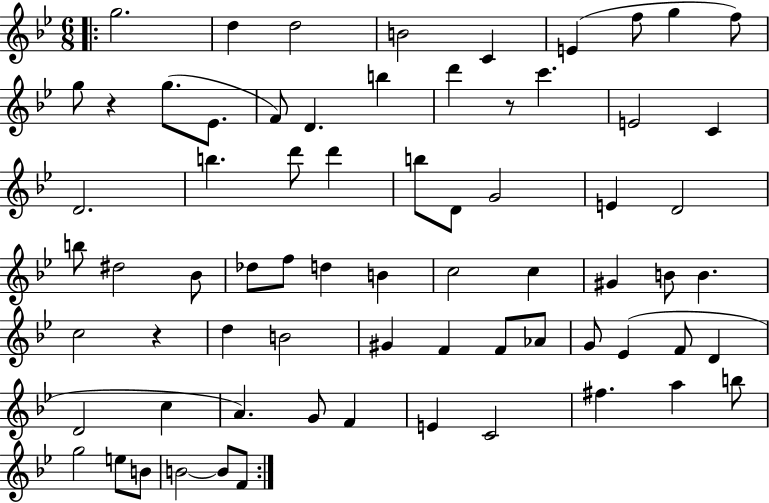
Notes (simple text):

G5/h. D5/q D5/h B4/h C4/q E4/q F5/e G5/q F5/e G5/e R/q G5/e. Eb4/e. F4/e D4/q. B5/q D6/q R/e C6/q. E4/h C4/q D4/h. B5/q. D6/e D6/q B5/e D4/e G4/h E4/q D4/h B5/e D#5/h Bb4/e Db5/e F5/e D5/q B4/q C5/h C5/q G#4/q B4/e B4/q. C5/h R/q D5/q B4/h G#4/q F4/q F4/e Ab4/e G4/e Eb4/q F4/e D4/q D4/h C5/q A4/q. G4/e F4/q E4/q C4/h F#5/q. A5/q B5/e G5/h E5/e B4/e B4/h B4/e F4/e